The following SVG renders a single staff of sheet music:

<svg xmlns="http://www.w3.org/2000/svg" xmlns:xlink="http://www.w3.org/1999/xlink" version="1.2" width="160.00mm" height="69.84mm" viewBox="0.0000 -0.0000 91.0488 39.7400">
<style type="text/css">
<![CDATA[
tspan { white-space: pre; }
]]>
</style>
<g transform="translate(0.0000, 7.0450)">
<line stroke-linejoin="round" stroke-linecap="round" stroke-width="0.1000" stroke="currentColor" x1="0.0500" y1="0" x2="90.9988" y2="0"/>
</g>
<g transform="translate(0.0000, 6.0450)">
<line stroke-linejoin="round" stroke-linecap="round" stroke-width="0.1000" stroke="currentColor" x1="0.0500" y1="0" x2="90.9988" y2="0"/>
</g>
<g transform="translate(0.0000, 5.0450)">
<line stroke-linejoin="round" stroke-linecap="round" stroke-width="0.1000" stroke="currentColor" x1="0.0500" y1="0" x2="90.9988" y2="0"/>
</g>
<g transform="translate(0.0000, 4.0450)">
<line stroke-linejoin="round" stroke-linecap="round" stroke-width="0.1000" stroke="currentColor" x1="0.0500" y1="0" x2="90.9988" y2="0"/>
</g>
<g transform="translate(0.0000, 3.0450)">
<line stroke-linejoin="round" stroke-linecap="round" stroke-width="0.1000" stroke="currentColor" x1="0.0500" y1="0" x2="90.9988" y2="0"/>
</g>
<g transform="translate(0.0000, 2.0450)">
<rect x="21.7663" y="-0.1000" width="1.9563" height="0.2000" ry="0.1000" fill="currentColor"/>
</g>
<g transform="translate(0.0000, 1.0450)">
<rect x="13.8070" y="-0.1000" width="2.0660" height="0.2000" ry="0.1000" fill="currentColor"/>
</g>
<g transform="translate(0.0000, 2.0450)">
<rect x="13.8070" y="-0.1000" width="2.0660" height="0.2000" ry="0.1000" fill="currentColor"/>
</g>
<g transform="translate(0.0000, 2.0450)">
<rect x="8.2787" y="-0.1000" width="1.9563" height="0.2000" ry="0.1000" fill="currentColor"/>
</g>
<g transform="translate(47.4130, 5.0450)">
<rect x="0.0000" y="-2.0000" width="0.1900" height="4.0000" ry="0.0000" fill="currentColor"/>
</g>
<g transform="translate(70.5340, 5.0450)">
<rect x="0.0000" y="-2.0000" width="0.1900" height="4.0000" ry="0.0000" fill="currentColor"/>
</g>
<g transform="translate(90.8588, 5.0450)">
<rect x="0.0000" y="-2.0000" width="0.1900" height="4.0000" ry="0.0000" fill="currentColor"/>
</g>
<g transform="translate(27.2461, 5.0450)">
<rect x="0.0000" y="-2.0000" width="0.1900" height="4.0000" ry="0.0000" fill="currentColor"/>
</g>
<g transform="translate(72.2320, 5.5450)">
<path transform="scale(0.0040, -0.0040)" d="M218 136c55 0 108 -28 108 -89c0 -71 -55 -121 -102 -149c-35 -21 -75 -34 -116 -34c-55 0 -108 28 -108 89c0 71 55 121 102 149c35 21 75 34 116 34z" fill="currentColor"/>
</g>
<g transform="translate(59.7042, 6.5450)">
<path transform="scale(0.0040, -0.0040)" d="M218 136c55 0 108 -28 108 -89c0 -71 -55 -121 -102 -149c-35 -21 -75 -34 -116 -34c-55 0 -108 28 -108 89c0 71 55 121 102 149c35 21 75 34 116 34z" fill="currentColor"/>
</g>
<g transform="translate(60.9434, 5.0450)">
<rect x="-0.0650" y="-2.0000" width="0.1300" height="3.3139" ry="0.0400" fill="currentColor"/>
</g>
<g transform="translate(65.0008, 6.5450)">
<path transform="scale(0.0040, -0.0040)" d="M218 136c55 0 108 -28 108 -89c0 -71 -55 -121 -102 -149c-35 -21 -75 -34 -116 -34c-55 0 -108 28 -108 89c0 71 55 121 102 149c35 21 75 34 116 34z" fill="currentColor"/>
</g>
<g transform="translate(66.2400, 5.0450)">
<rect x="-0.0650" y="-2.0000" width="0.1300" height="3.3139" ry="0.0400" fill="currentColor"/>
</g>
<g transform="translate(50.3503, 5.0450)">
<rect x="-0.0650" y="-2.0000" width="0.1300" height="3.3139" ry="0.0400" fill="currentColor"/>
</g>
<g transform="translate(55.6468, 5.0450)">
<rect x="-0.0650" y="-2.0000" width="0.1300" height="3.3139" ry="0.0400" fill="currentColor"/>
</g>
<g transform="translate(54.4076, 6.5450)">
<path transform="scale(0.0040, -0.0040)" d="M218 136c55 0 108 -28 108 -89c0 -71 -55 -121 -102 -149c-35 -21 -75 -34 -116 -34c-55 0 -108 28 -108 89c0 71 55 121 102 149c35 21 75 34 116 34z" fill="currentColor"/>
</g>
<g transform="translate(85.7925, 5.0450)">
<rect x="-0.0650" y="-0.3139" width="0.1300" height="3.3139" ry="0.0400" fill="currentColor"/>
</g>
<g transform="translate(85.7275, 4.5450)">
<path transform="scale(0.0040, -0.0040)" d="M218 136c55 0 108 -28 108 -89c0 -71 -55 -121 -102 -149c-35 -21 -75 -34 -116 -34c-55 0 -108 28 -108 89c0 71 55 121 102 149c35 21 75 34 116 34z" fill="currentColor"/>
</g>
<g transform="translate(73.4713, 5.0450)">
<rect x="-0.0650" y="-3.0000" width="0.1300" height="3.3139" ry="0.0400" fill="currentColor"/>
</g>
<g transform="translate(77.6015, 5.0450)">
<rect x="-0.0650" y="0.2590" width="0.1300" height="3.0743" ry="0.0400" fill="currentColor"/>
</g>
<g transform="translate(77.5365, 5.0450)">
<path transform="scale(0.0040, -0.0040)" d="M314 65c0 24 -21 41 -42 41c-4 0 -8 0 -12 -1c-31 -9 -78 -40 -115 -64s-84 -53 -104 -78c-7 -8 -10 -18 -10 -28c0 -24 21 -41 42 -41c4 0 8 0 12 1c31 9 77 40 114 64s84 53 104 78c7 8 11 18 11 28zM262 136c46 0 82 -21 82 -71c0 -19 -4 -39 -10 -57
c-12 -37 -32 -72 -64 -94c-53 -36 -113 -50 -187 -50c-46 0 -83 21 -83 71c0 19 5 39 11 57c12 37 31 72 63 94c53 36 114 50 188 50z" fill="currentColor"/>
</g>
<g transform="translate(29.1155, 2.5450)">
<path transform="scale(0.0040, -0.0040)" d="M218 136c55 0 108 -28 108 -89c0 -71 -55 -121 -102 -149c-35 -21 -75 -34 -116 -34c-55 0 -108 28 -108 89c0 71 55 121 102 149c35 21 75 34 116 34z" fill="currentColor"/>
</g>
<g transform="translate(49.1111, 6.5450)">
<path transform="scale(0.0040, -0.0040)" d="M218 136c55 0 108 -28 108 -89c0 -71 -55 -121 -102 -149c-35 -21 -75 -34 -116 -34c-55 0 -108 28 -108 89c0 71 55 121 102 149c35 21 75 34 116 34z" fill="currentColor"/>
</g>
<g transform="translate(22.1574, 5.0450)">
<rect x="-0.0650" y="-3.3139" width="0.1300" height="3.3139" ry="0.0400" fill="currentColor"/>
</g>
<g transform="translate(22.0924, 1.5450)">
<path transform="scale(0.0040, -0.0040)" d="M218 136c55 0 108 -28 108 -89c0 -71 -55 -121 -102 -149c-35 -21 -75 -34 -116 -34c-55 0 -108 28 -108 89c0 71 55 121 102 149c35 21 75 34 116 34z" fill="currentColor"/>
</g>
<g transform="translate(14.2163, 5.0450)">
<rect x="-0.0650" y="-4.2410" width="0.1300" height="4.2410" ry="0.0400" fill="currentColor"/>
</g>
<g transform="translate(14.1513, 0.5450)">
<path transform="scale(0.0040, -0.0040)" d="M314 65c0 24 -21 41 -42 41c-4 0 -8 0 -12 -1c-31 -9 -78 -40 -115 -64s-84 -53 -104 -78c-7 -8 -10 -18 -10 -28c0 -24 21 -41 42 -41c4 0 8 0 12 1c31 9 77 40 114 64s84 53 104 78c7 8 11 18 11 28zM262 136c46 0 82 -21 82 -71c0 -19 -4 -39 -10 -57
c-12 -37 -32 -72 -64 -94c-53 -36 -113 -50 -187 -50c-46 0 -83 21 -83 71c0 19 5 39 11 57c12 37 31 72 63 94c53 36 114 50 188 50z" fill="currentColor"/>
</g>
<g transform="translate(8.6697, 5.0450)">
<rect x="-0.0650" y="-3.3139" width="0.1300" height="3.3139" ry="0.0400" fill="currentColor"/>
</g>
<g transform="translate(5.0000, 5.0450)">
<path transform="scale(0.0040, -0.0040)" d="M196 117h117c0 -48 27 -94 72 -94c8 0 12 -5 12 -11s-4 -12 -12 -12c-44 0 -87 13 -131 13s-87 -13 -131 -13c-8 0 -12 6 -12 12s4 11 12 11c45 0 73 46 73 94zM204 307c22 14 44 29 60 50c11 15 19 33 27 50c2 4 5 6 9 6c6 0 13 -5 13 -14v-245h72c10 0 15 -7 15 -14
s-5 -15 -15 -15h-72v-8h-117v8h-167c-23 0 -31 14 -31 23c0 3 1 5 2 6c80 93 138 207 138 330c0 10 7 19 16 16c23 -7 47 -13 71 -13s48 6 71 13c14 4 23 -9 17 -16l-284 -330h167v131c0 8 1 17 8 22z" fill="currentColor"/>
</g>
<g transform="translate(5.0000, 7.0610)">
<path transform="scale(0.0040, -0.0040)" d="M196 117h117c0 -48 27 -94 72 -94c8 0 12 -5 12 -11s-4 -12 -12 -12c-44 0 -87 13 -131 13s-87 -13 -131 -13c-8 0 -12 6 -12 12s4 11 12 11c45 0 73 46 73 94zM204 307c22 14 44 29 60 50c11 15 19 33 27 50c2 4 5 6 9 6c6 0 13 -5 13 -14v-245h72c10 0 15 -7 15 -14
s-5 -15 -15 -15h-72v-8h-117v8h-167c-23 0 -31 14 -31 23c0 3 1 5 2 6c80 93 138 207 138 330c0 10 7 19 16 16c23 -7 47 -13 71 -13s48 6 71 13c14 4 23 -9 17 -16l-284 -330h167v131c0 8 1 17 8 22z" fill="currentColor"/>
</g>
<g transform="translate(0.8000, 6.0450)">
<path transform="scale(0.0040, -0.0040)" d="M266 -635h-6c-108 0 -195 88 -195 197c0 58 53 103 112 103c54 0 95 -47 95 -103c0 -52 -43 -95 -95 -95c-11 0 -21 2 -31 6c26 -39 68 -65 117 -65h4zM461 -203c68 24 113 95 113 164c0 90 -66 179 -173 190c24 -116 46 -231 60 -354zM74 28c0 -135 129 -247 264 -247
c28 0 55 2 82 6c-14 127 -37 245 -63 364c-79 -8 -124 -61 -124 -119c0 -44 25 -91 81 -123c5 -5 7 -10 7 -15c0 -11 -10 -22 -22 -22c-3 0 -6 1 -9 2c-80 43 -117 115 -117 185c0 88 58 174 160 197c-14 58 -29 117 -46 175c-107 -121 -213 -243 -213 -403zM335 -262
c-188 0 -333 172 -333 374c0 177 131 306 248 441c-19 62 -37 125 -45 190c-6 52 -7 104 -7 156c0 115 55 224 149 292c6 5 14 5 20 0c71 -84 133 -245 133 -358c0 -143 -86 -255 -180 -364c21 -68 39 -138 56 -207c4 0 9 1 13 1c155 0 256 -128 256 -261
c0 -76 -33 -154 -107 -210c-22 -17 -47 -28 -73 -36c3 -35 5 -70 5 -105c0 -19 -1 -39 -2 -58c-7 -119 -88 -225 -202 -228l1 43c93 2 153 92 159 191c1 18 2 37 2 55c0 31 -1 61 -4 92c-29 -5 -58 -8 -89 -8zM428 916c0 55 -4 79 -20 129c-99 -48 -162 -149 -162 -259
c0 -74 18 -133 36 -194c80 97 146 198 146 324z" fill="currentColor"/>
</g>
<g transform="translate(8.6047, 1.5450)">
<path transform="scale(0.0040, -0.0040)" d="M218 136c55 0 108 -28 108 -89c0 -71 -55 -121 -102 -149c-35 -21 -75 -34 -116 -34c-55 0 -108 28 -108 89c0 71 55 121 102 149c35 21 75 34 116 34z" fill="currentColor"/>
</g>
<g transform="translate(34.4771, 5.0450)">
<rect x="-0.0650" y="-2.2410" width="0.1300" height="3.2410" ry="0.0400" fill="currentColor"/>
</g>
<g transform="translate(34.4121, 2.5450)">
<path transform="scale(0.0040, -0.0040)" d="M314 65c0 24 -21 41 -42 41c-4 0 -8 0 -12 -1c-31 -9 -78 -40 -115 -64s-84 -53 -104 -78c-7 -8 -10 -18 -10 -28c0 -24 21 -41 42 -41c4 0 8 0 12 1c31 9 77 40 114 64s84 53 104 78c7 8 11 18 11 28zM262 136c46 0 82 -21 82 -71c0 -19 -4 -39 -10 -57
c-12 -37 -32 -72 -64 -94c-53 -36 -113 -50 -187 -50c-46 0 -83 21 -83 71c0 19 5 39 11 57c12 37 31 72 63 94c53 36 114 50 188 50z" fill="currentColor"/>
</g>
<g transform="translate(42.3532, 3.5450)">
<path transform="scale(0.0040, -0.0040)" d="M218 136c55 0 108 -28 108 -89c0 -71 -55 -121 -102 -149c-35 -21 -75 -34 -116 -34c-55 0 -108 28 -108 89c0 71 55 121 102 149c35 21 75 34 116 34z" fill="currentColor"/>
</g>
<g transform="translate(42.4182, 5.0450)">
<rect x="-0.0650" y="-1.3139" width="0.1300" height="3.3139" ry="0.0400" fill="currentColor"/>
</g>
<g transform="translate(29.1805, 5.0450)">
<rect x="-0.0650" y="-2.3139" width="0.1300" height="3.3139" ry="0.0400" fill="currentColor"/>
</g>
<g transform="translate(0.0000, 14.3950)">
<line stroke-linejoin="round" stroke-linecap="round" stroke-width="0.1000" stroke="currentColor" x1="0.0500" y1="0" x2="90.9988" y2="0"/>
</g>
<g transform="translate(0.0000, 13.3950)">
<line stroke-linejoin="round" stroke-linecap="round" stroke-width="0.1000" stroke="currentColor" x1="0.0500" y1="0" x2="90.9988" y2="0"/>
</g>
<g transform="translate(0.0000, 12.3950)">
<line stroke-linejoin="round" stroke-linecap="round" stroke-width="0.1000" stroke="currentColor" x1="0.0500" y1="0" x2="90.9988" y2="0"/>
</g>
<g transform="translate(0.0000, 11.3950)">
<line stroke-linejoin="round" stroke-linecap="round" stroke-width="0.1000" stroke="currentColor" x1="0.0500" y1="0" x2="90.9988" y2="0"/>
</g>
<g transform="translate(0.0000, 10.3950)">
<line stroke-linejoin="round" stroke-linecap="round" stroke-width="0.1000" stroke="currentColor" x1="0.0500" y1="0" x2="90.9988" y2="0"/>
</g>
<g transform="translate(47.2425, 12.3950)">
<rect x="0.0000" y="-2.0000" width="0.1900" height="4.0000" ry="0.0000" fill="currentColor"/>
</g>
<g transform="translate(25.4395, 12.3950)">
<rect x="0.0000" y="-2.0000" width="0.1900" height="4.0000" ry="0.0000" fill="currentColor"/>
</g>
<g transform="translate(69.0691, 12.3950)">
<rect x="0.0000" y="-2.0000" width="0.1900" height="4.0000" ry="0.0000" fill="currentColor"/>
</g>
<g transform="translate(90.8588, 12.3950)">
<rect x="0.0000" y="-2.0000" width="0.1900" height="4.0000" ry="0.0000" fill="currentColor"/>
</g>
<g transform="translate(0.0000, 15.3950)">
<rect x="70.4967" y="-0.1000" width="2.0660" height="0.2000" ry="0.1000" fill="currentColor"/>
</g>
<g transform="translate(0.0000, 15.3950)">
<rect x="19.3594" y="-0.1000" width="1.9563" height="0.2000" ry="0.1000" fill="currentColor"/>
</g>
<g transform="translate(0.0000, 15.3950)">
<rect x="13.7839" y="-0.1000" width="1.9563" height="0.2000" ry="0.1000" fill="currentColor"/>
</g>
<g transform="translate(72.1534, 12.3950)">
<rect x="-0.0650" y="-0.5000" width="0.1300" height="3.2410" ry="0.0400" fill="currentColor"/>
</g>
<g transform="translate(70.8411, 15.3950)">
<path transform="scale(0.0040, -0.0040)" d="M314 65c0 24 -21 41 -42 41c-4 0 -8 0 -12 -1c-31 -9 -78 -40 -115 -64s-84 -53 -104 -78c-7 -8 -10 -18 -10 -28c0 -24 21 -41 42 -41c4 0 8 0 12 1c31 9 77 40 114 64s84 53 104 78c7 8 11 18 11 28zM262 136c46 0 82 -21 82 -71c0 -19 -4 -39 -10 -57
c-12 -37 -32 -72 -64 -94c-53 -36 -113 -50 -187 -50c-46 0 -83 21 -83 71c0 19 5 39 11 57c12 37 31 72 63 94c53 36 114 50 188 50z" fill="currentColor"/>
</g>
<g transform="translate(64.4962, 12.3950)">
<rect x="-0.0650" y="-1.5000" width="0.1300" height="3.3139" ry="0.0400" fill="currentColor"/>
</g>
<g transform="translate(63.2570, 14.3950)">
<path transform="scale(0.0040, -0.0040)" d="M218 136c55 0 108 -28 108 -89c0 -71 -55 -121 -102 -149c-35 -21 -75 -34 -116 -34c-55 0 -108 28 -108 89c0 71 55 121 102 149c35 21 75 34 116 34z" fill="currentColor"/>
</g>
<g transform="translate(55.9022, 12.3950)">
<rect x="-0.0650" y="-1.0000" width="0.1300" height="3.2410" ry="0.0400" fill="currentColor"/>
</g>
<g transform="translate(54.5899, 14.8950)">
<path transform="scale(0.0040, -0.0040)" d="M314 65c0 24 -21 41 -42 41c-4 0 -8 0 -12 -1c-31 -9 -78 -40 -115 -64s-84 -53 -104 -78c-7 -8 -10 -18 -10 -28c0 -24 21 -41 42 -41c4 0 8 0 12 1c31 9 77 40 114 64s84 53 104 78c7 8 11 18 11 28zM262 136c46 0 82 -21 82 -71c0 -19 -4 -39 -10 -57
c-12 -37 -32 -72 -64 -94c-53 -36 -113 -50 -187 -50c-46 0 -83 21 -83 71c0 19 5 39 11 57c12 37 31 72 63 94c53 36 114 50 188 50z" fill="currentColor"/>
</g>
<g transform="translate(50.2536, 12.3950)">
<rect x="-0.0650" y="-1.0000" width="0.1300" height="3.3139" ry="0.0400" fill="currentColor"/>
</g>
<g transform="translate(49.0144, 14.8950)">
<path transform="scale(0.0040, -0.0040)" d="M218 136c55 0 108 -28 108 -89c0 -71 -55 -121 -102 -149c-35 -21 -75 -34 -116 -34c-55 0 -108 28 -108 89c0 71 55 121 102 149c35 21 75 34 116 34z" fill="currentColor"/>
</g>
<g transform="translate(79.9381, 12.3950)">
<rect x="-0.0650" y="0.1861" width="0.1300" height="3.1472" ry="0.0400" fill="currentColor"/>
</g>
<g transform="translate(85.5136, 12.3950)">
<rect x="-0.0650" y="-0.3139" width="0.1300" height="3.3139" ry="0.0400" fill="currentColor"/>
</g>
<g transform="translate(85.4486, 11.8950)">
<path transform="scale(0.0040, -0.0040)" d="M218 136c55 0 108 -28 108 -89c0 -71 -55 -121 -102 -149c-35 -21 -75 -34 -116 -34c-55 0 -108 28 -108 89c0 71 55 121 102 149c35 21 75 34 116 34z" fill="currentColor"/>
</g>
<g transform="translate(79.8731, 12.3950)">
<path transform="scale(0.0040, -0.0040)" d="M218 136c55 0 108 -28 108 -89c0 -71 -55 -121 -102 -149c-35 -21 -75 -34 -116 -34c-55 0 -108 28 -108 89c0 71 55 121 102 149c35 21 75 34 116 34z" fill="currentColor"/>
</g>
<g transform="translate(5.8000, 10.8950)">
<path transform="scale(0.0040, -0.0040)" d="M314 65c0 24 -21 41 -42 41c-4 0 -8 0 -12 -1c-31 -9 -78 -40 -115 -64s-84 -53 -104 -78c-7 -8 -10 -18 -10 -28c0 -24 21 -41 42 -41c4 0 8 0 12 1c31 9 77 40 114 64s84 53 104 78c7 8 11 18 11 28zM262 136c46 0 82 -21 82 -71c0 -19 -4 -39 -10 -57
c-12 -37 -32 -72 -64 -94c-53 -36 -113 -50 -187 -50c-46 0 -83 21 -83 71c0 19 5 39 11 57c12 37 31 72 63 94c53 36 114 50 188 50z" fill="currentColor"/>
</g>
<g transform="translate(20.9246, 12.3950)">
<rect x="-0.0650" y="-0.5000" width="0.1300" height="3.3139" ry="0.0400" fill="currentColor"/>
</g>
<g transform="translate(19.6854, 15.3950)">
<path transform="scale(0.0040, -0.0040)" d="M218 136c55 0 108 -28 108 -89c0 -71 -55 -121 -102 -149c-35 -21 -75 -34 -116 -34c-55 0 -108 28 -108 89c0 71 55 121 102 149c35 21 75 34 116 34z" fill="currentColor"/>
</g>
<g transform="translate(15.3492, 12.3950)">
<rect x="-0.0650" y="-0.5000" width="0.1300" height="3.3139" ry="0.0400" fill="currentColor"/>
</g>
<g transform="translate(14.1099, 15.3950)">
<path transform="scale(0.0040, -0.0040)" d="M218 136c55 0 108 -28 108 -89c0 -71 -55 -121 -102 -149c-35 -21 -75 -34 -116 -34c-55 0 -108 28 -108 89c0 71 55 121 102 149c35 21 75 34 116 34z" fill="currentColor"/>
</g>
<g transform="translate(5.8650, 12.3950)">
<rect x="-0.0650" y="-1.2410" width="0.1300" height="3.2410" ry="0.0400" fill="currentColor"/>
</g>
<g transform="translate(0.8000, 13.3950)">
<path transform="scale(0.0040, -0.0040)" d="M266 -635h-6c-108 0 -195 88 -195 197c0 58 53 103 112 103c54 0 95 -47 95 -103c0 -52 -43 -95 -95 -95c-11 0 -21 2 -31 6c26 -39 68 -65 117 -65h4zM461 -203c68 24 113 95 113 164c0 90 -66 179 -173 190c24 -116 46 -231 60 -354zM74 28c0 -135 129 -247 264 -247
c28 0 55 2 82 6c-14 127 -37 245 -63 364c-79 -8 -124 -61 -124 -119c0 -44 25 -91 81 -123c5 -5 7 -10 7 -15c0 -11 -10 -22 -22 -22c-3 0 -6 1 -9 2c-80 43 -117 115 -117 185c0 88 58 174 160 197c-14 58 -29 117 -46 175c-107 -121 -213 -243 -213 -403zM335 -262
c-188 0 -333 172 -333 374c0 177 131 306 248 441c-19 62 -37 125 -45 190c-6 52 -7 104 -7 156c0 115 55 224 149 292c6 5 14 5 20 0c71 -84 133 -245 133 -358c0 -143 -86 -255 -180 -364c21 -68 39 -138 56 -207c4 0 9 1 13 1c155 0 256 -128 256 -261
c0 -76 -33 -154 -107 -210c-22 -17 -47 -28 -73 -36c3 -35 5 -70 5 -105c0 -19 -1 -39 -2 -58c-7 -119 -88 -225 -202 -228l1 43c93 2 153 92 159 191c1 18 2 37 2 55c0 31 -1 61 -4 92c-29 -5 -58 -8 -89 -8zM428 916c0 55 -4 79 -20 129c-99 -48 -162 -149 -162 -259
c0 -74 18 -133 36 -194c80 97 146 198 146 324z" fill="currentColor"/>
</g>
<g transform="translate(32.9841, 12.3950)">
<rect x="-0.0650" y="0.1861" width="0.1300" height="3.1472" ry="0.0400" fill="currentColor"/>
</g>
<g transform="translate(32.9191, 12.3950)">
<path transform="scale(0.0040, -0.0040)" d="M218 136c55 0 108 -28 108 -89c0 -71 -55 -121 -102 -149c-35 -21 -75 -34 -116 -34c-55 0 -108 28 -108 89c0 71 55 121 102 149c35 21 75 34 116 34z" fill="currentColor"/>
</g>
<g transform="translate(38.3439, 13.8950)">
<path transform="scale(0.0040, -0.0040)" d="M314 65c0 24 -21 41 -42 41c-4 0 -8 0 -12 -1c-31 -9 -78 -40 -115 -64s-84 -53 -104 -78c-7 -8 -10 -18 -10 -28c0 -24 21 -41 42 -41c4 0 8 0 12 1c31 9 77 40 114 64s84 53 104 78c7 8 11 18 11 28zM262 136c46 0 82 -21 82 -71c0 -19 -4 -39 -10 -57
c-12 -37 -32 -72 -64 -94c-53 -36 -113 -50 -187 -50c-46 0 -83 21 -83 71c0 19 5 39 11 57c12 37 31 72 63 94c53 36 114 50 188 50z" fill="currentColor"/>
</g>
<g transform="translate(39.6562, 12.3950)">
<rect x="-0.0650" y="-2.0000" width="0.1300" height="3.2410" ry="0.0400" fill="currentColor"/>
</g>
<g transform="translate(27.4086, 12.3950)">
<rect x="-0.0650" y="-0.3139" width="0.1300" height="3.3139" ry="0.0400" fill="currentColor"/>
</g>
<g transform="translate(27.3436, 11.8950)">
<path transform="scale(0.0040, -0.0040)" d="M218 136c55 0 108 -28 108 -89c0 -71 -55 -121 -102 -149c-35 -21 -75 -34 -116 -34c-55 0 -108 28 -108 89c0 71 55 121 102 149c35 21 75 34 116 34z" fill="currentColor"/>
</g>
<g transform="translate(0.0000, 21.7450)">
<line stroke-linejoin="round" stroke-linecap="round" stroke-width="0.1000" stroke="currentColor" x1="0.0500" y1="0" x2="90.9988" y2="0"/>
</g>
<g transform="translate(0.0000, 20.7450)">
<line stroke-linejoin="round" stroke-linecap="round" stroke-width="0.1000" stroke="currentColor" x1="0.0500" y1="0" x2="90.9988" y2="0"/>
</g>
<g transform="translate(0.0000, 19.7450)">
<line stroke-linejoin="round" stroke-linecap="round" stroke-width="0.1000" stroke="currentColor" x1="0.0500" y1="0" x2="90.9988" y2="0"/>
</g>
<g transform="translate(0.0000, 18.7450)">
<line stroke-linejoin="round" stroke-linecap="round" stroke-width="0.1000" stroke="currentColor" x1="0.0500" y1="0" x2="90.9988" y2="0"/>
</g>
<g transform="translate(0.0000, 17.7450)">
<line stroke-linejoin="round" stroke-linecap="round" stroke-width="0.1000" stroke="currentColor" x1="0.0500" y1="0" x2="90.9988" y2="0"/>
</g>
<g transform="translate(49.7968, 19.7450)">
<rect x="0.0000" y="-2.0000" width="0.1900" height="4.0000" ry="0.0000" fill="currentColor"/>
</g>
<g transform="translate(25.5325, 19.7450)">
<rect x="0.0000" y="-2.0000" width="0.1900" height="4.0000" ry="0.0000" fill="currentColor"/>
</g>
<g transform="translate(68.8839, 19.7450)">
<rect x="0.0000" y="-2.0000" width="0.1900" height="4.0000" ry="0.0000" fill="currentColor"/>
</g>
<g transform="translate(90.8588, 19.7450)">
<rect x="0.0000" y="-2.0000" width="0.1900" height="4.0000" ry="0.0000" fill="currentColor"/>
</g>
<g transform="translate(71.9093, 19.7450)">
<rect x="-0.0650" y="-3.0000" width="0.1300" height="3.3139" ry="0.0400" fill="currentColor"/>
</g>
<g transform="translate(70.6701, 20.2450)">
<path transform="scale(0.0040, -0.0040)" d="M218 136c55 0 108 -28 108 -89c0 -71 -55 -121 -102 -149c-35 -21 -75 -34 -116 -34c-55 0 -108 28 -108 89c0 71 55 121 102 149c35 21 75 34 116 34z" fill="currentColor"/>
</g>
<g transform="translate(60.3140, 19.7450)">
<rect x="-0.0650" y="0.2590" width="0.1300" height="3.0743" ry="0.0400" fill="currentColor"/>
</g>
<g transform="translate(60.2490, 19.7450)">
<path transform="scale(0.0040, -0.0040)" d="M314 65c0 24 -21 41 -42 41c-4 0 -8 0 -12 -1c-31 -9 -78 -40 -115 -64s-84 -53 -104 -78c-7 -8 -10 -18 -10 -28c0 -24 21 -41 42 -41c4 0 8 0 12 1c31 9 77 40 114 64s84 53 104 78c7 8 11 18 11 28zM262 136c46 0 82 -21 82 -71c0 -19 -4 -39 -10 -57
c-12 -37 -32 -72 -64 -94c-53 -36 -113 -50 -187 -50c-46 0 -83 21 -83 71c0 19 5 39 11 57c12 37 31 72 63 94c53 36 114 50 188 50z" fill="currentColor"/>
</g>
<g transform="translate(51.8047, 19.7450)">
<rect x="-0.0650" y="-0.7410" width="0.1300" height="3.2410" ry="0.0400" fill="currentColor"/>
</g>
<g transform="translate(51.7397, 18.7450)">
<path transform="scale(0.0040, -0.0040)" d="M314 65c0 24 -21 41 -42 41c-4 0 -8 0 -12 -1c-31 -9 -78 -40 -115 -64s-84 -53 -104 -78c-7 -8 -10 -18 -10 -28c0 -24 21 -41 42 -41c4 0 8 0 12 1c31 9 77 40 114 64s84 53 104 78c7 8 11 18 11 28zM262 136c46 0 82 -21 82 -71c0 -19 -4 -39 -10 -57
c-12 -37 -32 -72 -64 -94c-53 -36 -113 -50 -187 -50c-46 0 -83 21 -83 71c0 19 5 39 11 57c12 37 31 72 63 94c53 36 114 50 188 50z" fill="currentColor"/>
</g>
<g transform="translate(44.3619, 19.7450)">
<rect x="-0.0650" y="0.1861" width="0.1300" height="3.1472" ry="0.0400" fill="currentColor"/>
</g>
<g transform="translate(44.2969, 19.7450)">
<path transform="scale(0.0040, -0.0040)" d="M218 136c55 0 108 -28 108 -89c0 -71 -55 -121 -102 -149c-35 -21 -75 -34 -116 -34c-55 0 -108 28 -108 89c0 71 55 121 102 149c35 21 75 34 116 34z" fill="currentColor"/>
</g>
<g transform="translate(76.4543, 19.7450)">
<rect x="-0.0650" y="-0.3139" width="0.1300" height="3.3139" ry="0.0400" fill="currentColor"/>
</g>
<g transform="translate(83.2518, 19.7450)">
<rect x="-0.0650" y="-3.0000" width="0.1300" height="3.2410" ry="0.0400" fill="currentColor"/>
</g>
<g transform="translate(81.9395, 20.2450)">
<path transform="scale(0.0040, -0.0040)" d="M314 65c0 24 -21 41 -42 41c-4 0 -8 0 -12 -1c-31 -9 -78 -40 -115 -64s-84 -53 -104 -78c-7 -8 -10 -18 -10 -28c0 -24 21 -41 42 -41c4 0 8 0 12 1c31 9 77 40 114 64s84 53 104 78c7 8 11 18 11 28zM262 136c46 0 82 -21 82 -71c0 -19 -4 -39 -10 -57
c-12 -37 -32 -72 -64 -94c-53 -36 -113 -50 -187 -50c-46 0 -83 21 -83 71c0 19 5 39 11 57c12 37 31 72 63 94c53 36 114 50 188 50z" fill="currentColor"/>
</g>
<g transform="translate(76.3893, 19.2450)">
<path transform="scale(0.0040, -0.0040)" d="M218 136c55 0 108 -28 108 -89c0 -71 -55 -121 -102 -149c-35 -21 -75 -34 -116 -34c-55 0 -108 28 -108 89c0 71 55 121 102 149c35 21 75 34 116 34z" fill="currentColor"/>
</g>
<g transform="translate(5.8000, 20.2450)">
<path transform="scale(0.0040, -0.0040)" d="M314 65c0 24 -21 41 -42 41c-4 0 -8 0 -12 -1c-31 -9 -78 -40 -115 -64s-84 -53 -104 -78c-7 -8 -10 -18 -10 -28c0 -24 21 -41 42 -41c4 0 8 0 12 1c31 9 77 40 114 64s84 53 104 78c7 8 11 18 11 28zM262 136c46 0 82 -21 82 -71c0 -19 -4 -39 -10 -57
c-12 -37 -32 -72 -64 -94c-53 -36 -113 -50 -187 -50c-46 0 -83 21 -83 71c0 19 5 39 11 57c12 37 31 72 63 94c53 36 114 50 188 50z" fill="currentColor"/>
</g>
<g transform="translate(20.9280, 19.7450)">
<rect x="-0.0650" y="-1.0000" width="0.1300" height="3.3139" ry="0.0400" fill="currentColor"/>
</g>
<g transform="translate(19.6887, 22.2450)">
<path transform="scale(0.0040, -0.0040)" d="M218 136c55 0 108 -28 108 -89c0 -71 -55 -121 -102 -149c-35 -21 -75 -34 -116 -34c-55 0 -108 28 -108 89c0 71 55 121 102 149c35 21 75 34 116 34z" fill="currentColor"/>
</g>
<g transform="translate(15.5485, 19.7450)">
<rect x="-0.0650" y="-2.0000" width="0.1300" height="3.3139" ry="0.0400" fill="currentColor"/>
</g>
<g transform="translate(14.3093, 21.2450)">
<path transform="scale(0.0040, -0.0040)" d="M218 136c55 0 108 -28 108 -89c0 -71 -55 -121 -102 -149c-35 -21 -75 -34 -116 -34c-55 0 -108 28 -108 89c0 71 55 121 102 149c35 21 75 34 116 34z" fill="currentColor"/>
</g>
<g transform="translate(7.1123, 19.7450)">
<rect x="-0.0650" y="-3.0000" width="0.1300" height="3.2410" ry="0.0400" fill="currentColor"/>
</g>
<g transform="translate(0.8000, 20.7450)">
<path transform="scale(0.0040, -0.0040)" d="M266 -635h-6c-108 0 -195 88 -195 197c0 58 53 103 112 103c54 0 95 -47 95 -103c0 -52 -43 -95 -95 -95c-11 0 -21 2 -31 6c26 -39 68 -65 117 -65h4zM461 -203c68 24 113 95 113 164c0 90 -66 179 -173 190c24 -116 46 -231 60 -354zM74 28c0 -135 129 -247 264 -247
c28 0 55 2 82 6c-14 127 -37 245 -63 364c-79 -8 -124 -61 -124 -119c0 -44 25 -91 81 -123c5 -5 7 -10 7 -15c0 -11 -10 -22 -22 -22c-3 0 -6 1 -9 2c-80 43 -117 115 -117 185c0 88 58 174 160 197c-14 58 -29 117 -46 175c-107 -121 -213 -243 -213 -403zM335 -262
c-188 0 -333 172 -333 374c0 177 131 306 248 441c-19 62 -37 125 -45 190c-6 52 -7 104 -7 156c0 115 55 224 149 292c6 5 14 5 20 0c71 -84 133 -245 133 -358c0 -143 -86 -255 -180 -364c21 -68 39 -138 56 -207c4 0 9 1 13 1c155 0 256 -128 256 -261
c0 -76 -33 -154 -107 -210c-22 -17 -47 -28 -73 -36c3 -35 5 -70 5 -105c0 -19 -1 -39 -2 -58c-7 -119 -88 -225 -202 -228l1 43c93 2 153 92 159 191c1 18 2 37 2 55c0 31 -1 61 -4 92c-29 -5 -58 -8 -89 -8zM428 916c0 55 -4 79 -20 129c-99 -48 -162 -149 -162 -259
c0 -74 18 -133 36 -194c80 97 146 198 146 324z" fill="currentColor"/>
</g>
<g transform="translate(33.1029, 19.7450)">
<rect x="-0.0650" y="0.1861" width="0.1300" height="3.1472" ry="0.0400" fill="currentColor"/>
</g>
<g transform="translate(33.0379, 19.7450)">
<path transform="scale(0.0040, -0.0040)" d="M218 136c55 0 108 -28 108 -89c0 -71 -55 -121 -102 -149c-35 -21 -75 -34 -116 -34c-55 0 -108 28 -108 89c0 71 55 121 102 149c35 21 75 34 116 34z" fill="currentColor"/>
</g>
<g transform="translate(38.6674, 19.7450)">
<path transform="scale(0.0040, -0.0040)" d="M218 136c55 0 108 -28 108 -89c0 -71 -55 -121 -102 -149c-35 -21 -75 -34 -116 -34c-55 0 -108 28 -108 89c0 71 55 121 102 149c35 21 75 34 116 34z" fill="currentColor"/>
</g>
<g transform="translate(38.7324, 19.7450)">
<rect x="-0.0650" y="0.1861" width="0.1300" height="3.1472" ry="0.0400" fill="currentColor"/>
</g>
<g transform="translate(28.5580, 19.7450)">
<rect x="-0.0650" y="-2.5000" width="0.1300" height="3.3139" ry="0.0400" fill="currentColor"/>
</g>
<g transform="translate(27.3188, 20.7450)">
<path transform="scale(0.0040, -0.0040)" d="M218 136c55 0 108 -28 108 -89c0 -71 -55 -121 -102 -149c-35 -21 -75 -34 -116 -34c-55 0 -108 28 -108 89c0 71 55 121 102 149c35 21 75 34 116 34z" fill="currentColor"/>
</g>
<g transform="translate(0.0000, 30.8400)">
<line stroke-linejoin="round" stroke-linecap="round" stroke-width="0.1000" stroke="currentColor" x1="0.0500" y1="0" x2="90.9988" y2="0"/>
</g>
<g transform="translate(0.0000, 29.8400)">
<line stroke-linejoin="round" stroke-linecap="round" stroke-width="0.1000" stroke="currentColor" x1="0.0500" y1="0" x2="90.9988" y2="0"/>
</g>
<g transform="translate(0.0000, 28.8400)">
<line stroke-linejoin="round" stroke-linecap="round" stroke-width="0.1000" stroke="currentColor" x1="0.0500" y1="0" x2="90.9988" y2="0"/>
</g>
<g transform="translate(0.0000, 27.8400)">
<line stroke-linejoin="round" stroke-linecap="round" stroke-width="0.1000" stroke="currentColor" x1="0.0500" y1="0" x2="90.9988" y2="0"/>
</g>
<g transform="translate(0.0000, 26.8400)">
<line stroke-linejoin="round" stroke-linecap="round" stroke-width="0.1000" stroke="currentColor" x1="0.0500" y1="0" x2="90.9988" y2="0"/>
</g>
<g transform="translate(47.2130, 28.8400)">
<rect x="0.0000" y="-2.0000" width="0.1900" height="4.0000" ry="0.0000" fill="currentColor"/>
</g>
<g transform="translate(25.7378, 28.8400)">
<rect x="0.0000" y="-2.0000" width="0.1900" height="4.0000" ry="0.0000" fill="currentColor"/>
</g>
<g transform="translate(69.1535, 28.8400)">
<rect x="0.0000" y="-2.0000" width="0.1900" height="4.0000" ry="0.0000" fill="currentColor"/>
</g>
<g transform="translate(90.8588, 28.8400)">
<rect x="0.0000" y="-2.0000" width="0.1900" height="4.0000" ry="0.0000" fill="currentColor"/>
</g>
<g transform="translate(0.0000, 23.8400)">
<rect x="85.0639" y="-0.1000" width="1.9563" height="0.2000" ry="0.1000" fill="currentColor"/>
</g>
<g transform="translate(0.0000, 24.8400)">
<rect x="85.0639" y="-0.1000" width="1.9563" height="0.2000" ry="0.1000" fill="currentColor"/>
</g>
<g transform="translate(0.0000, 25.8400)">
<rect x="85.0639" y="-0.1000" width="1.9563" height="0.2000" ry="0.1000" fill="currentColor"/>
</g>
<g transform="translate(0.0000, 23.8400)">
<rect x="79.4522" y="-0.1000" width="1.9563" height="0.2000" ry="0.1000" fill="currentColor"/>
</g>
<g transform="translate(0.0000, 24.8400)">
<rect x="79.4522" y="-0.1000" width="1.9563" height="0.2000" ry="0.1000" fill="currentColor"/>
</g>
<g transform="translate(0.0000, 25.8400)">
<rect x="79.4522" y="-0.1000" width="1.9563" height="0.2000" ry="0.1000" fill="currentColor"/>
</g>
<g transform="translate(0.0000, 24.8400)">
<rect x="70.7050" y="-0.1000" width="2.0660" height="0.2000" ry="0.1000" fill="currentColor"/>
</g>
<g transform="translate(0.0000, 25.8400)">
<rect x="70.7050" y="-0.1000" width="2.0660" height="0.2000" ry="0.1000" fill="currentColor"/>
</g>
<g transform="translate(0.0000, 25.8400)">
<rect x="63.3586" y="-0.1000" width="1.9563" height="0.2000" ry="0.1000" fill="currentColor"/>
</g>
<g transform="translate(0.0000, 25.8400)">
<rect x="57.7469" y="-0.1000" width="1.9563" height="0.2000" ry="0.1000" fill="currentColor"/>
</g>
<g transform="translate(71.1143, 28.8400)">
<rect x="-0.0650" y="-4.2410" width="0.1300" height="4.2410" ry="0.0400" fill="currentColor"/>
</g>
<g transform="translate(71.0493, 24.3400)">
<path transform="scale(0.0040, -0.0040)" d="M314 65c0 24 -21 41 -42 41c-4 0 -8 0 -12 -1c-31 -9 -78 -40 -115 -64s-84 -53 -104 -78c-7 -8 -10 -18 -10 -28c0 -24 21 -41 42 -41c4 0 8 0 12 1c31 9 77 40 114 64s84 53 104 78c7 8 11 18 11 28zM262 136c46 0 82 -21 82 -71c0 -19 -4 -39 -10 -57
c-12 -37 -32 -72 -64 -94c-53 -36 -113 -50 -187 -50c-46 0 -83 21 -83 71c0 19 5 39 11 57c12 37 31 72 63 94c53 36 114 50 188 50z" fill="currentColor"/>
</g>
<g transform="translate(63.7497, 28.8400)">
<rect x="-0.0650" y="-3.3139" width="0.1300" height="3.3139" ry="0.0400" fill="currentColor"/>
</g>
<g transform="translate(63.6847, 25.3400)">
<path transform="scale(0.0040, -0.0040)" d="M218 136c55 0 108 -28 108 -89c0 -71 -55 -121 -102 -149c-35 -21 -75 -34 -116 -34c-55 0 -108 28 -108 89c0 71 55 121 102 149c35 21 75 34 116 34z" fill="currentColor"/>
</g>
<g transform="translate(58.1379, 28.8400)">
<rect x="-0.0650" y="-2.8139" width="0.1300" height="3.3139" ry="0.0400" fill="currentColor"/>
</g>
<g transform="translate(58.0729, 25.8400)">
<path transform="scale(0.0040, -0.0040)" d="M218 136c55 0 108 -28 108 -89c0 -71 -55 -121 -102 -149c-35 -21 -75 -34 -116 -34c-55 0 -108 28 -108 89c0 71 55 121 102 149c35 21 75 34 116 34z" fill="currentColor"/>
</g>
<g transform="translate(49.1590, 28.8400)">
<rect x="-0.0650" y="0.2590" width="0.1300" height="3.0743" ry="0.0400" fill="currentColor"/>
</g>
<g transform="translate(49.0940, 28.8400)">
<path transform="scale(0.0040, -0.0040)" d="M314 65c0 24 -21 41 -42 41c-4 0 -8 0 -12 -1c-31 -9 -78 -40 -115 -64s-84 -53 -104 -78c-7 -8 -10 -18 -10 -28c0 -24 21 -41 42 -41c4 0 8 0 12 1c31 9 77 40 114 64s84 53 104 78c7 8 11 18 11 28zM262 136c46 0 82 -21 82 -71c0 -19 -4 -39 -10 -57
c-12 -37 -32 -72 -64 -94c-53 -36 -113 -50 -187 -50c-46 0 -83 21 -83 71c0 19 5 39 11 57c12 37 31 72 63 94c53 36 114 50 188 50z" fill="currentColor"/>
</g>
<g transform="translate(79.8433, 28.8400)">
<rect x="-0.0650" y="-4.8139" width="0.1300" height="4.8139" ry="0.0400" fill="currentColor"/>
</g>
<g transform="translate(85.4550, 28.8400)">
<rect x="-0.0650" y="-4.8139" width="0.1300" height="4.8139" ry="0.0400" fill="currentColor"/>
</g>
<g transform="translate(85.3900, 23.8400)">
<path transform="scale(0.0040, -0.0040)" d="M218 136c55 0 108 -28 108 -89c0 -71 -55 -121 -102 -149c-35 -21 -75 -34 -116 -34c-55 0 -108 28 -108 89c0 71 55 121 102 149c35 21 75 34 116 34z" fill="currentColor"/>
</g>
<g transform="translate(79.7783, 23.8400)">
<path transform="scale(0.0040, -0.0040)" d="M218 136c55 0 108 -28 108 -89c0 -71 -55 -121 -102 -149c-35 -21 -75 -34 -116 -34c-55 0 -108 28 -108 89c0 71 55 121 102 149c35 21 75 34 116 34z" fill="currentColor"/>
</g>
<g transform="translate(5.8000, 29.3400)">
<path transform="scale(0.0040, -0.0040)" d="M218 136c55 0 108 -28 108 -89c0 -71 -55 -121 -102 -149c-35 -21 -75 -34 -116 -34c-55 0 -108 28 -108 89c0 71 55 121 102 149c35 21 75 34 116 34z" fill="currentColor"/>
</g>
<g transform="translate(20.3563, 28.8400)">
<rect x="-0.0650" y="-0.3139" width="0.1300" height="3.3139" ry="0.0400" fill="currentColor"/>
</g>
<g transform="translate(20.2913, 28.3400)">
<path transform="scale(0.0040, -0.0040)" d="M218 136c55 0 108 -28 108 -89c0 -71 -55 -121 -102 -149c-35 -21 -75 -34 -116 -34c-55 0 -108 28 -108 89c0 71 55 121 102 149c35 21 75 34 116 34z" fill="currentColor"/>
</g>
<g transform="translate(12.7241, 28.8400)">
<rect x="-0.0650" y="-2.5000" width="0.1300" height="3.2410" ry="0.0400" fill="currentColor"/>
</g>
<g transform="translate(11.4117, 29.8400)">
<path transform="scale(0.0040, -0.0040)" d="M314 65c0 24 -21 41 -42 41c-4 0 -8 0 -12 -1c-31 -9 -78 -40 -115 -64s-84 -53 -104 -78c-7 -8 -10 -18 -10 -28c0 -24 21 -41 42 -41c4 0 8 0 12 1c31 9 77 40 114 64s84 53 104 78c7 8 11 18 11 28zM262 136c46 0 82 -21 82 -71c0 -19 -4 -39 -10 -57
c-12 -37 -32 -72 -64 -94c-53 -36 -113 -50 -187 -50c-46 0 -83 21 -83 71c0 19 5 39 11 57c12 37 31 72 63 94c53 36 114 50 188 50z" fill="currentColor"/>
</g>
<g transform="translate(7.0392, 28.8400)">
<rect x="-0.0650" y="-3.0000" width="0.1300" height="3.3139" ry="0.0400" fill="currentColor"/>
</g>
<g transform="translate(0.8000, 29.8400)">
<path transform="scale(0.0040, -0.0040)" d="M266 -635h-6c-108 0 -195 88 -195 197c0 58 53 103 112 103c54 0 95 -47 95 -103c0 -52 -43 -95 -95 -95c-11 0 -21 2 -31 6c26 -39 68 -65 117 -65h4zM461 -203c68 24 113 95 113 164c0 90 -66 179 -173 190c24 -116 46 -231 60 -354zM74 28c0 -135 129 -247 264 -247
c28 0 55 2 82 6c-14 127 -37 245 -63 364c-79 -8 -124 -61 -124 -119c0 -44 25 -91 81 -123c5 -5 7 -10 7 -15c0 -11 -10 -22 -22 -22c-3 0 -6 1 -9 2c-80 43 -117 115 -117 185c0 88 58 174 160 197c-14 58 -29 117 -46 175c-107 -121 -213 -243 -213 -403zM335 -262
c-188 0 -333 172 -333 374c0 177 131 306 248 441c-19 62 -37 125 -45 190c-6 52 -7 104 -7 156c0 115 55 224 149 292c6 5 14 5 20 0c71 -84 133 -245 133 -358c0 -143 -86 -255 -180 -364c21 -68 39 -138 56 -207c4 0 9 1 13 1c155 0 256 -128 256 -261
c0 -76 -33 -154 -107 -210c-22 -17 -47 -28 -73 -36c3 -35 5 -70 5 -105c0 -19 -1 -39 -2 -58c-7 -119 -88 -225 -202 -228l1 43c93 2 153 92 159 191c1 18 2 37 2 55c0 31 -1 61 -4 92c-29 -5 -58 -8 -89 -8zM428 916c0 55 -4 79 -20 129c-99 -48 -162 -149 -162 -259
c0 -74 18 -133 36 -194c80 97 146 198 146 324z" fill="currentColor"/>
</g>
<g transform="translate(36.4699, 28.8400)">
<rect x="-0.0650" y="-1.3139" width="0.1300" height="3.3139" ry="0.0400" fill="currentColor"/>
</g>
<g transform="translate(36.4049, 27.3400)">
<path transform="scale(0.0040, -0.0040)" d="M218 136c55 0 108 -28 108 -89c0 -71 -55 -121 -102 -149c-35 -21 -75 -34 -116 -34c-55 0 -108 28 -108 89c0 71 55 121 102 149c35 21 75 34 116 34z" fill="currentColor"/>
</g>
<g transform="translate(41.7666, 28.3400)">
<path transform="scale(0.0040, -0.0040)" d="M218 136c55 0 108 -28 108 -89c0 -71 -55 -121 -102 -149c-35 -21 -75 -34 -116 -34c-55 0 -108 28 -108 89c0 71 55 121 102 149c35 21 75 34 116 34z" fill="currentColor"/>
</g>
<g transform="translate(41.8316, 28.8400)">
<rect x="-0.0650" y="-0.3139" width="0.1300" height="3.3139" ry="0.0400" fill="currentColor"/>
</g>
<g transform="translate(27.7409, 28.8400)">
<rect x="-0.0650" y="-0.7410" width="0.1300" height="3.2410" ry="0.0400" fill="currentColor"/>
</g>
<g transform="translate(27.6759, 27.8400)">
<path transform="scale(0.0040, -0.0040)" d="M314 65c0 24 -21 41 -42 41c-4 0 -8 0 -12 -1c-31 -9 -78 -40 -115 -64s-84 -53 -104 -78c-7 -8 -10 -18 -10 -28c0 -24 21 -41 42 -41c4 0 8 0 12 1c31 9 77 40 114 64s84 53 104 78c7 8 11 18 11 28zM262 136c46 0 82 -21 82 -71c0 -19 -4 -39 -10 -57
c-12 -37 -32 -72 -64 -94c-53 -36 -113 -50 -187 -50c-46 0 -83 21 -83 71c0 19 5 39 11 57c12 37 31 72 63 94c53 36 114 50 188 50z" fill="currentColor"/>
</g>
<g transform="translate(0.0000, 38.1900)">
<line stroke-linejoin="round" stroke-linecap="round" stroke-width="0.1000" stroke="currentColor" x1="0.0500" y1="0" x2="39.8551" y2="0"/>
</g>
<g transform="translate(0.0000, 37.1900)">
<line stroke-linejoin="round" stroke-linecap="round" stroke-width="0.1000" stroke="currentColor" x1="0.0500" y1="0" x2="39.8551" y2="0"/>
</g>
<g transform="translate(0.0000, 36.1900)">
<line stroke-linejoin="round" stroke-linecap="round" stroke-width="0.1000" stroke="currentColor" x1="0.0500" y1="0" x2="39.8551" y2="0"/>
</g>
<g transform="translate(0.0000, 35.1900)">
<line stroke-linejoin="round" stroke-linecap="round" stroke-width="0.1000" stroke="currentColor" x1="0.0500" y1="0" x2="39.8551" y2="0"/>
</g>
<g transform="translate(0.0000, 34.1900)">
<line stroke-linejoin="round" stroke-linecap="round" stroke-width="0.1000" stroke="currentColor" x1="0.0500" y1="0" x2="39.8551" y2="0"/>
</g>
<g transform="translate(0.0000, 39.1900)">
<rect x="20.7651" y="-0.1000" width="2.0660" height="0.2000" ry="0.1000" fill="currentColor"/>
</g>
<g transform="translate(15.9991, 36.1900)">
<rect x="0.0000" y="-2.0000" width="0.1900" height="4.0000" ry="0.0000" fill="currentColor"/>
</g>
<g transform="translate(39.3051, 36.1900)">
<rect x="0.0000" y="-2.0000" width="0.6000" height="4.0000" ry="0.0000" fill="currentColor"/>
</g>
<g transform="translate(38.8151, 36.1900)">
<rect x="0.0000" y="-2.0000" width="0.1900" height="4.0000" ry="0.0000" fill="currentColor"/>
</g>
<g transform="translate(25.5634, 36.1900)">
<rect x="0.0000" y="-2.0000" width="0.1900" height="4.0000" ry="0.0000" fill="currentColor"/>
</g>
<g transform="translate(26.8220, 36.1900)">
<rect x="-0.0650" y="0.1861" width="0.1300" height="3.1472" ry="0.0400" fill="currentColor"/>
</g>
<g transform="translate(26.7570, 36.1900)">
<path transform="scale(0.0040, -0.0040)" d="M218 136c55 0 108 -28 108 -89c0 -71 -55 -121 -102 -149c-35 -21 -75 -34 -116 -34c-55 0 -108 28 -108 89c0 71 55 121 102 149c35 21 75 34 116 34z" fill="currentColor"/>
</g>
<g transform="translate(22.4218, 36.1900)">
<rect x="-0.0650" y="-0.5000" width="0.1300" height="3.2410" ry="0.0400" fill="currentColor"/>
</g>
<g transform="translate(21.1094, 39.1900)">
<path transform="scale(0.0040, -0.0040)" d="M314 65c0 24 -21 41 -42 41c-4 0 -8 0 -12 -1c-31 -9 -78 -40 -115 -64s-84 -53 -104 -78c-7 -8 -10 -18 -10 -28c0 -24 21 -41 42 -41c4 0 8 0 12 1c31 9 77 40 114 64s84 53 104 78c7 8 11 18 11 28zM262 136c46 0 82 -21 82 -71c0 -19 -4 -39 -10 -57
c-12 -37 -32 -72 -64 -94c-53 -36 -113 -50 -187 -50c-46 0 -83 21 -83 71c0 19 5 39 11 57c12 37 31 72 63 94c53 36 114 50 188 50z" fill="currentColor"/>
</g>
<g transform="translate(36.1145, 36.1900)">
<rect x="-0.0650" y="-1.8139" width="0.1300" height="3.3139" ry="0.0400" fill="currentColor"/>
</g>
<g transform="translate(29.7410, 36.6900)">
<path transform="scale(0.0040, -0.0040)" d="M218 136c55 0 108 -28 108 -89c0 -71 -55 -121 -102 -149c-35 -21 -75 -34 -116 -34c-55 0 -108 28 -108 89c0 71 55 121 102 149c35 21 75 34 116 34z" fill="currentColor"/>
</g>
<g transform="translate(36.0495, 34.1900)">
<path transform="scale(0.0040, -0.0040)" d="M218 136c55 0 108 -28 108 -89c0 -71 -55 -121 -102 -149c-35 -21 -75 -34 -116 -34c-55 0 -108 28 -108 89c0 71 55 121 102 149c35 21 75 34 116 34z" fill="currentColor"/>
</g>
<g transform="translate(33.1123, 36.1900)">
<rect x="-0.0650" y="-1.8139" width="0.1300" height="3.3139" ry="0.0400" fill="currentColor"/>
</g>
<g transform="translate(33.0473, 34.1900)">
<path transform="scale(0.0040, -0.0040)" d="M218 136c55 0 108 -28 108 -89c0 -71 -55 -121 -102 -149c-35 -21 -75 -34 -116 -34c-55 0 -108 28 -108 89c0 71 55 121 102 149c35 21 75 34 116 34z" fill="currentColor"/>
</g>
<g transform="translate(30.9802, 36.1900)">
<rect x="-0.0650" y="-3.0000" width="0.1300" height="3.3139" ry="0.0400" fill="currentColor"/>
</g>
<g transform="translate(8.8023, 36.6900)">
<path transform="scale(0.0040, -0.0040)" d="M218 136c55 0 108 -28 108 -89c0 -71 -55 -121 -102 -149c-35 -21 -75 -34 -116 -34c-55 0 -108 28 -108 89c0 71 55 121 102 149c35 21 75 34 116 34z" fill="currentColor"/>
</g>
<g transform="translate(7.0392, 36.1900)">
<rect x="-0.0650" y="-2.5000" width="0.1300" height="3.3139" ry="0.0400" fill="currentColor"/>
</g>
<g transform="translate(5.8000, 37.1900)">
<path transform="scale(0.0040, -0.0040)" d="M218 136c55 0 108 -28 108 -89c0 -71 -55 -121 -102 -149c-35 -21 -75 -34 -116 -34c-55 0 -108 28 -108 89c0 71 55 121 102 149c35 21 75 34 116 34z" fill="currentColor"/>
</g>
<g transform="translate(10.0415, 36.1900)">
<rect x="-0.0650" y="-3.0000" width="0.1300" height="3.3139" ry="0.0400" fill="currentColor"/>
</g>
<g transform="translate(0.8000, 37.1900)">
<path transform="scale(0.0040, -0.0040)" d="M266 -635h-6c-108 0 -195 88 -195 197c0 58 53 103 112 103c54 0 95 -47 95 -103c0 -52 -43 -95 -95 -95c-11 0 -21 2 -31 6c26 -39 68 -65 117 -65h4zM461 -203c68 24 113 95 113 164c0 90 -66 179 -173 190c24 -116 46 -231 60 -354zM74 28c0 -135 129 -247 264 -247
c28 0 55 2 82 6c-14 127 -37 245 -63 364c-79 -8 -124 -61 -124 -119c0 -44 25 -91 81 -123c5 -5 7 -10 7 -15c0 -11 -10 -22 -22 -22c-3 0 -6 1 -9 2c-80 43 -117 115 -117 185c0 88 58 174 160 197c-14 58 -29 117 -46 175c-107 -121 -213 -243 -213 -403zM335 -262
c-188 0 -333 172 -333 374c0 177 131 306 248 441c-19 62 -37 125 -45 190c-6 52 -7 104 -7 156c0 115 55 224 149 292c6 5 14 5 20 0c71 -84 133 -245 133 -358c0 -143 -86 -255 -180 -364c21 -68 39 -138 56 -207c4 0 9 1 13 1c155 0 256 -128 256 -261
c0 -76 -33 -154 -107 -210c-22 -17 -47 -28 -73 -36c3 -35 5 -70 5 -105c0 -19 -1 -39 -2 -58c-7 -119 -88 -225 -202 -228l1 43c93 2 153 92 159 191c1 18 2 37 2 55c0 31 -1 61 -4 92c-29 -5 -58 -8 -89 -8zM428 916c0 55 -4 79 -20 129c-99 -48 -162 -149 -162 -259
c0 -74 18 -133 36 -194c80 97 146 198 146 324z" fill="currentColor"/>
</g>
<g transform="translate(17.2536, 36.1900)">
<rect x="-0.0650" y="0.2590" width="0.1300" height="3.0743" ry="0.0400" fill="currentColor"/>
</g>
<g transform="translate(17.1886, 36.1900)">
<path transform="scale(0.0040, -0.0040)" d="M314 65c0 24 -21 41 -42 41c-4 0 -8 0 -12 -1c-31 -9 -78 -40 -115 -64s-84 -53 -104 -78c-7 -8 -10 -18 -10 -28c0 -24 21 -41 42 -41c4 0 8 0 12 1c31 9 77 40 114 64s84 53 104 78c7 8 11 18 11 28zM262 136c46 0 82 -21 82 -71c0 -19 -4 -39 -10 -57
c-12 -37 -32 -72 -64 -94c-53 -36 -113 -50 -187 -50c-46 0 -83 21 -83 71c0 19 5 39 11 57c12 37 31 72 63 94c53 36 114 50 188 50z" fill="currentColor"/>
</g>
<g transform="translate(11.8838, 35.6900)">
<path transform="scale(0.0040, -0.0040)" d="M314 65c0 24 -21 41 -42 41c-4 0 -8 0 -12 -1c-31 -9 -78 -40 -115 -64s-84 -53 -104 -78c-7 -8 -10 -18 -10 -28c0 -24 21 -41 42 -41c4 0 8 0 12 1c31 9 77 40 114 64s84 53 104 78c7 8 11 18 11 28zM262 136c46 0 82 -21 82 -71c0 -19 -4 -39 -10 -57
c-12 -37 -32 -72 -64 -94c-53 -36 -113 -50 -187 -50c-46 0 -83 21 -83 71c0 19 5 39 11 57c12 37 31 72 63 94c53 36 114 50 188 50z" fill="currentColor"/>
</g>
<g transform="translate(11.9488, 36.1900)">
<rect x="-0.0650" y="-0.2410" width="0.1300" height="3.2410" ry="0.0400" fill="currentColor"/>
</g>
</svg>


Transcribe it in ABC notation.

X:1
T:
M:4/4
L:1/8
K:C
b2 d'4 b2 | g2 g4 e2 | F2 F2 F2 F2 | A2 B4 c2 |
e4 C2 C2 | c2 B2 F4 | D2 D4 E2 | C4 B2 c2 |
A4 F2 D2 | G2 B2 B2 B2 | d4 B4 | A2 c2 A4 |
A2 G4 c2 | d4 e2 c2 | B4 a2 b2 | d'4 e'2 e'2 |
G2 A2 c4 | B4 C4 | B2 A2 f2 f2 |]